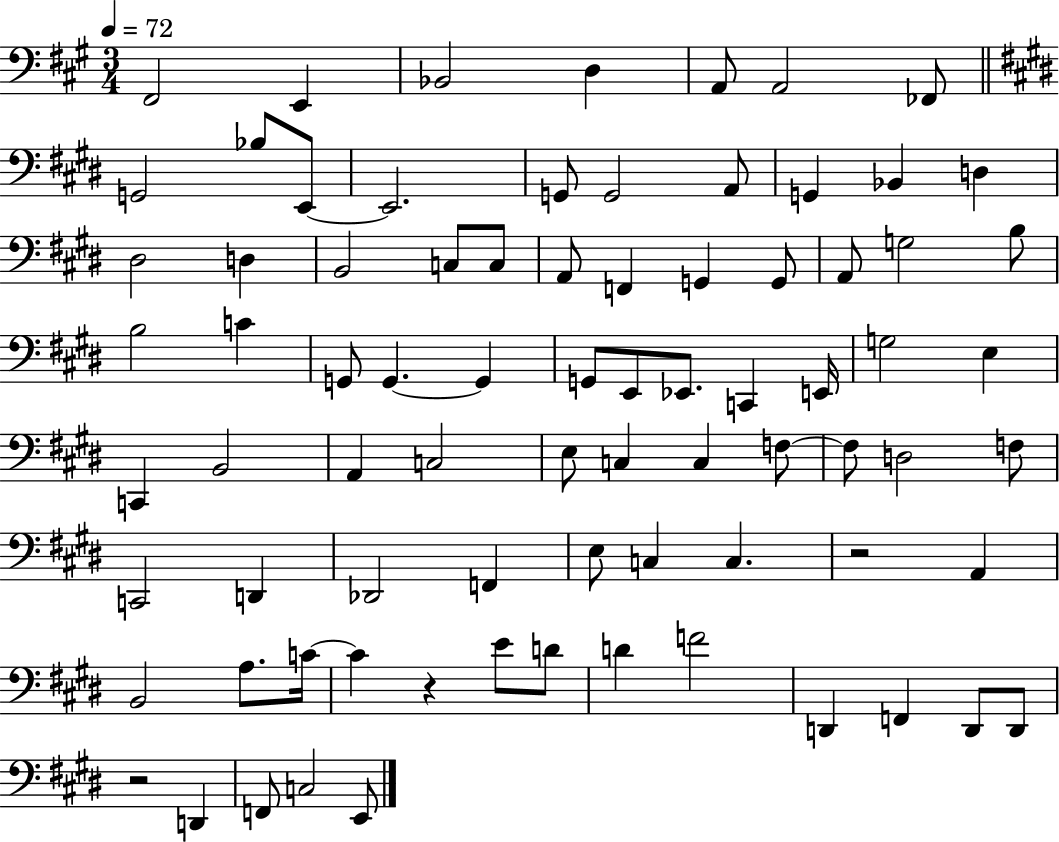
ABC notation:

X:1
T:
M:3/4
L:1/8
Q:1/4=72
K:A clef=bass
F,,4 E,,2 | _B,,4 D,2 | A,, A,,4 _F,, ||
K:E clef=bass
=G,,4 _B, E,,- | E,,6 | =G,, =G,,4 A,, | =G,,2 _B,,2 =D,2 |
D,4 =D,2 | B,,4 =C, =C, | A,, =F,,2 =G,,2 =G,, | A,, =G,4 B, |
B,4 =C2 | =G,, =G,,3- =G,,2 | =G,, E,, _E,,3/2 =C,,2 =E,,/2 | =G,4 E,2 |
=C,,2 B,,4 | A,,2 =C,4 | E, =C,2 =C,2 =F,- | =F, =D,4 =F, |
=C,,4 =D,,2 | _D,,4 =F,,2 | E, =C,2 =C,3 | z4 A,,2 |
B,,4 A,3/2 =C/2- | =C2 z2 E =D | =D2 =F4 | =D,,2 =F,,2 =D,, =D,, |
z4 =D,,2 | =F,, =C,4 E,, |]